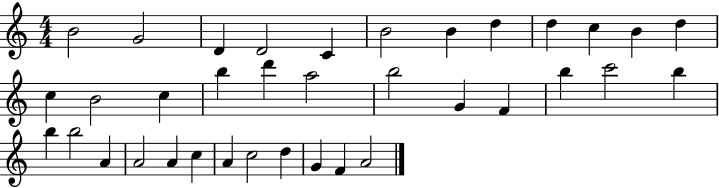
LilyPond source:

{
  \clef treble
  \numericTimeSignature
  \time 4/4
  \key c \major
  b'2 g'2 | d'4 d'2 c'4 | b'2 b'4 d''4 | d''4 c''4 b'4 d''4 | \break c''4 b'2 c''4 | b''4 d'''4 a''2 | b''2 g'4 f'4 | b''4 c'''2 b''4 | \break b''4 b''2 a'4 | a'2 a'4 c''4 | a'4 c''2 d''4 | g'4 f'4 a'2 | \break \bar "|."
}